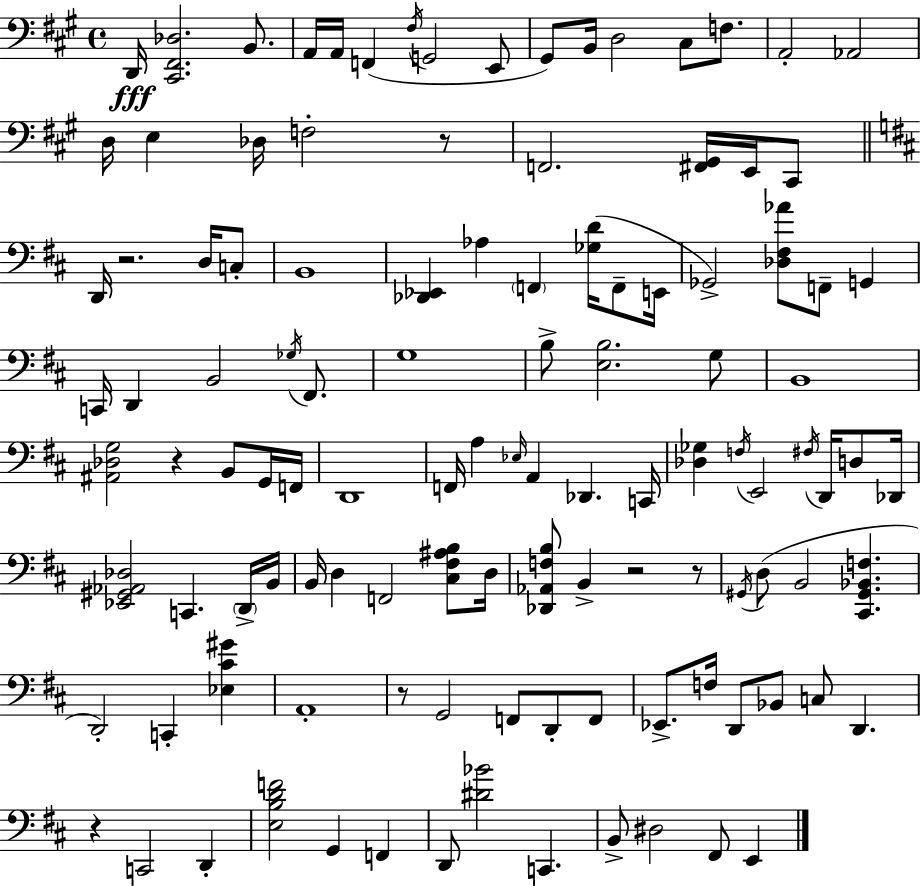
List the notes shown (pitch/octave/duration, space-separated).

D2/s [C#2,F#2,Db3]/h. B2/e. A2/s A2/s F2/q {F#3/s} G2/h E2/e G#2/e B2/s D3/h C#3/e F3/e. A2/h Ab2/h D3/s E3/q Db3/s F3/h R/e F2/h. [F#2,G#2]/s E2/s C#2/e D2/s R/h. D3/s C3/e B2/w [Db2,Eb2]/q Ab3/q F2/q [Gb3,D4]/s F2/e E2/s Gb2/h [Db3,F#3,Ab4]/e F2/e G2/q C2/s D2/q B2/h {Gb3/s} F#2/e. G3/w B3/e [E3,B3]/h. G3/e B2/w [A#2,Db3,G3]/h R/q B2/e G2/s F2/s D2/w F2/s A3/q {Eb3/s} A2/q Db2/q. C2/s [Db3,Gb3]/q {F3/s} E2/h {F#3/s} D2/s D3/e Db2/s [Eb2,G#2,Ab2,Db3]/h C2/q. D2/s B2/s B2/s D3/q F2/h [C#3,F#3,A#3,B3]/e D3/s [Db2,Ab2,F3,B3]/e B2/q R/h R/e {G#2/s} D3/e B2/h [C#2,G#2,Bb2,F3]/q. D2/h C2/q [Eb3,C#4,G#4]/q A2/w R/e G2/h F2/e D2/e F2/e Eb2/e. F3/s D2/e Bb2/e C3/e D2/q. R/q C2/h D2/q [E3,B3,D4,F4]/h G2/q F2/q D2/e [D#4,Bb4]/h C2/q. B2/e D#3/h F#2/e E2/q